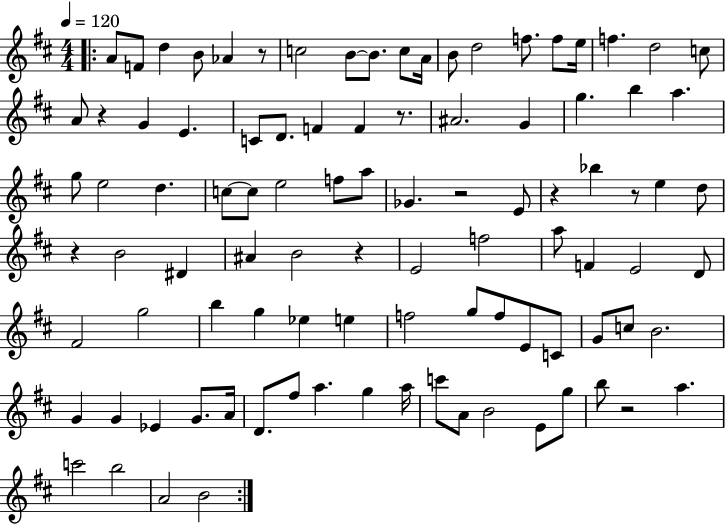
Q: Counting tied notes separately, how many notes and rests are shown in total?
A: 97